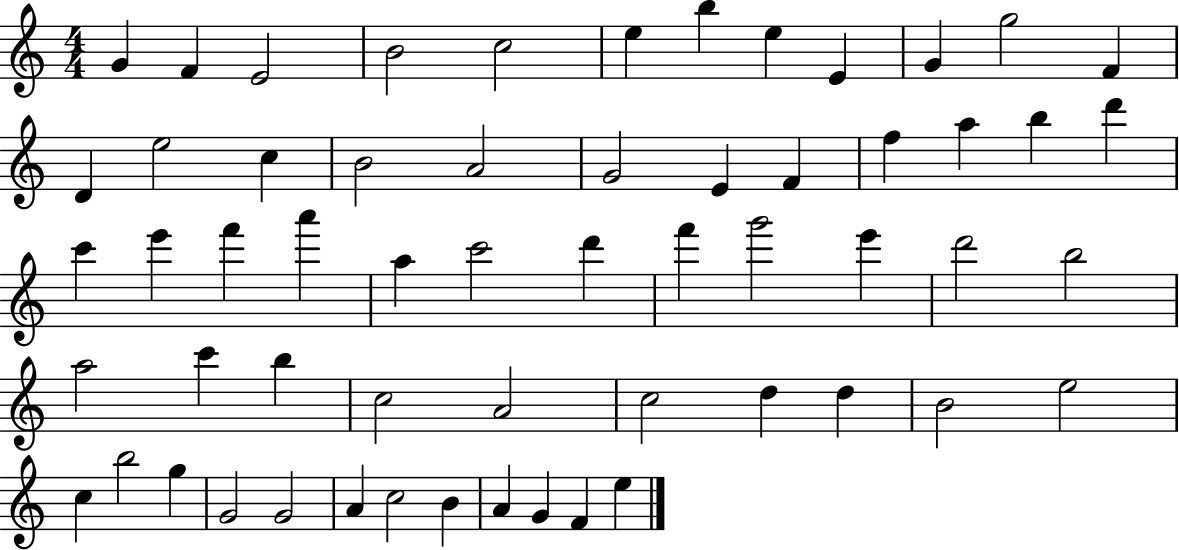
X:1
T:
M:4/4
L:1/8
K:C
G2 F2 E4 | B4 c4 | e2 b2 e2 E2 | G2 g4 F2 |
D2 e4 c2 | B4 A4 | G4 E2 F2 | f2 a2 b2 d'2 |
c'2 e'2 f'2 a'2 | a2 c'4 d'2 | f'2 g'4 e'2 | d'4 b4 |
a4 c'2 b2 | c4 A4 | c4 d2 d2 | B4 e4 |
c2 b4 g2 | G4 G4 | A2 c4 B2 | A2 G2 F2 e2 |]